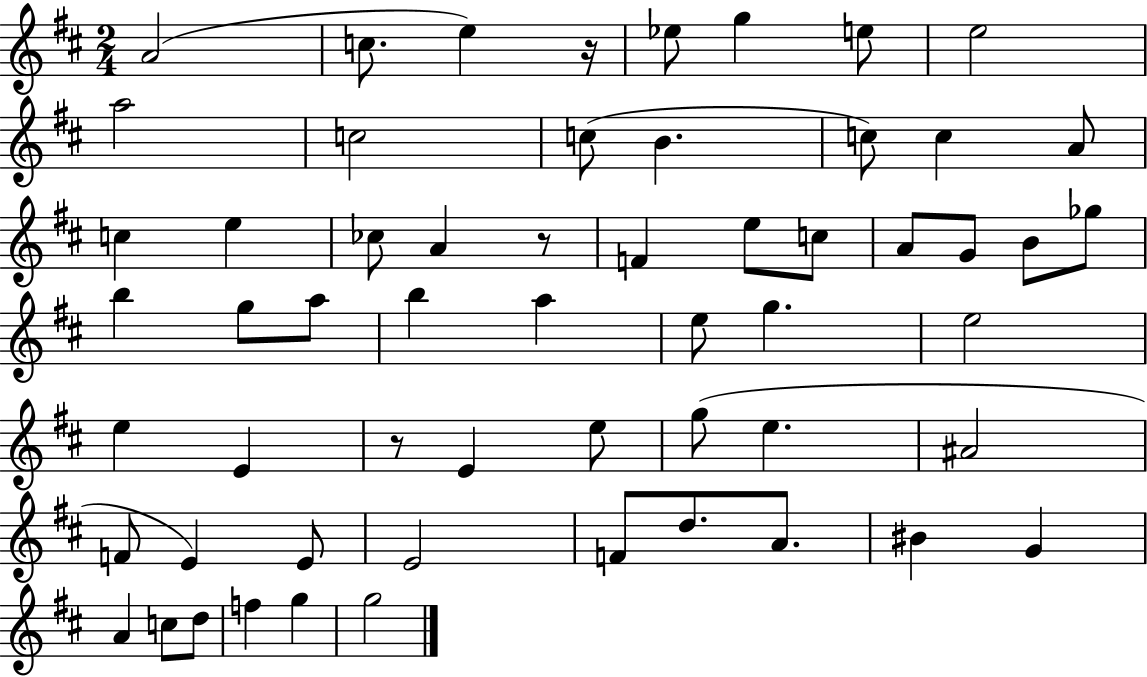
{
  \clef treble
  \numericTimeSignature
  \time 2/4
  \key d \major
  a'2( | c''8. e''4) r16 | ees''8 g''4 e''8 | e''2 | \break a''2 | c''2 | c''8( b'4. | c''8) c''4 a'8 | \break c''4 e''4 | ces''8 a'4 r8 | f'4 e''8 c''8 | a'8 g'8 b'8 ges''8 | \break b''4 g''8 a''8 | b''4 a''4 | e''8 g''4. | e''2 | \break e''4 e'4 | r8 e'4 e''8 | g''8( e''4. | ais'2 | \break f'8 e'4) e'8 | e'2 | f'8 d''8. a'8. | bis'4 g'4 | \break a'4 c''8 d''8 | f''4 g''4 | g''2 | \bar "|."
}